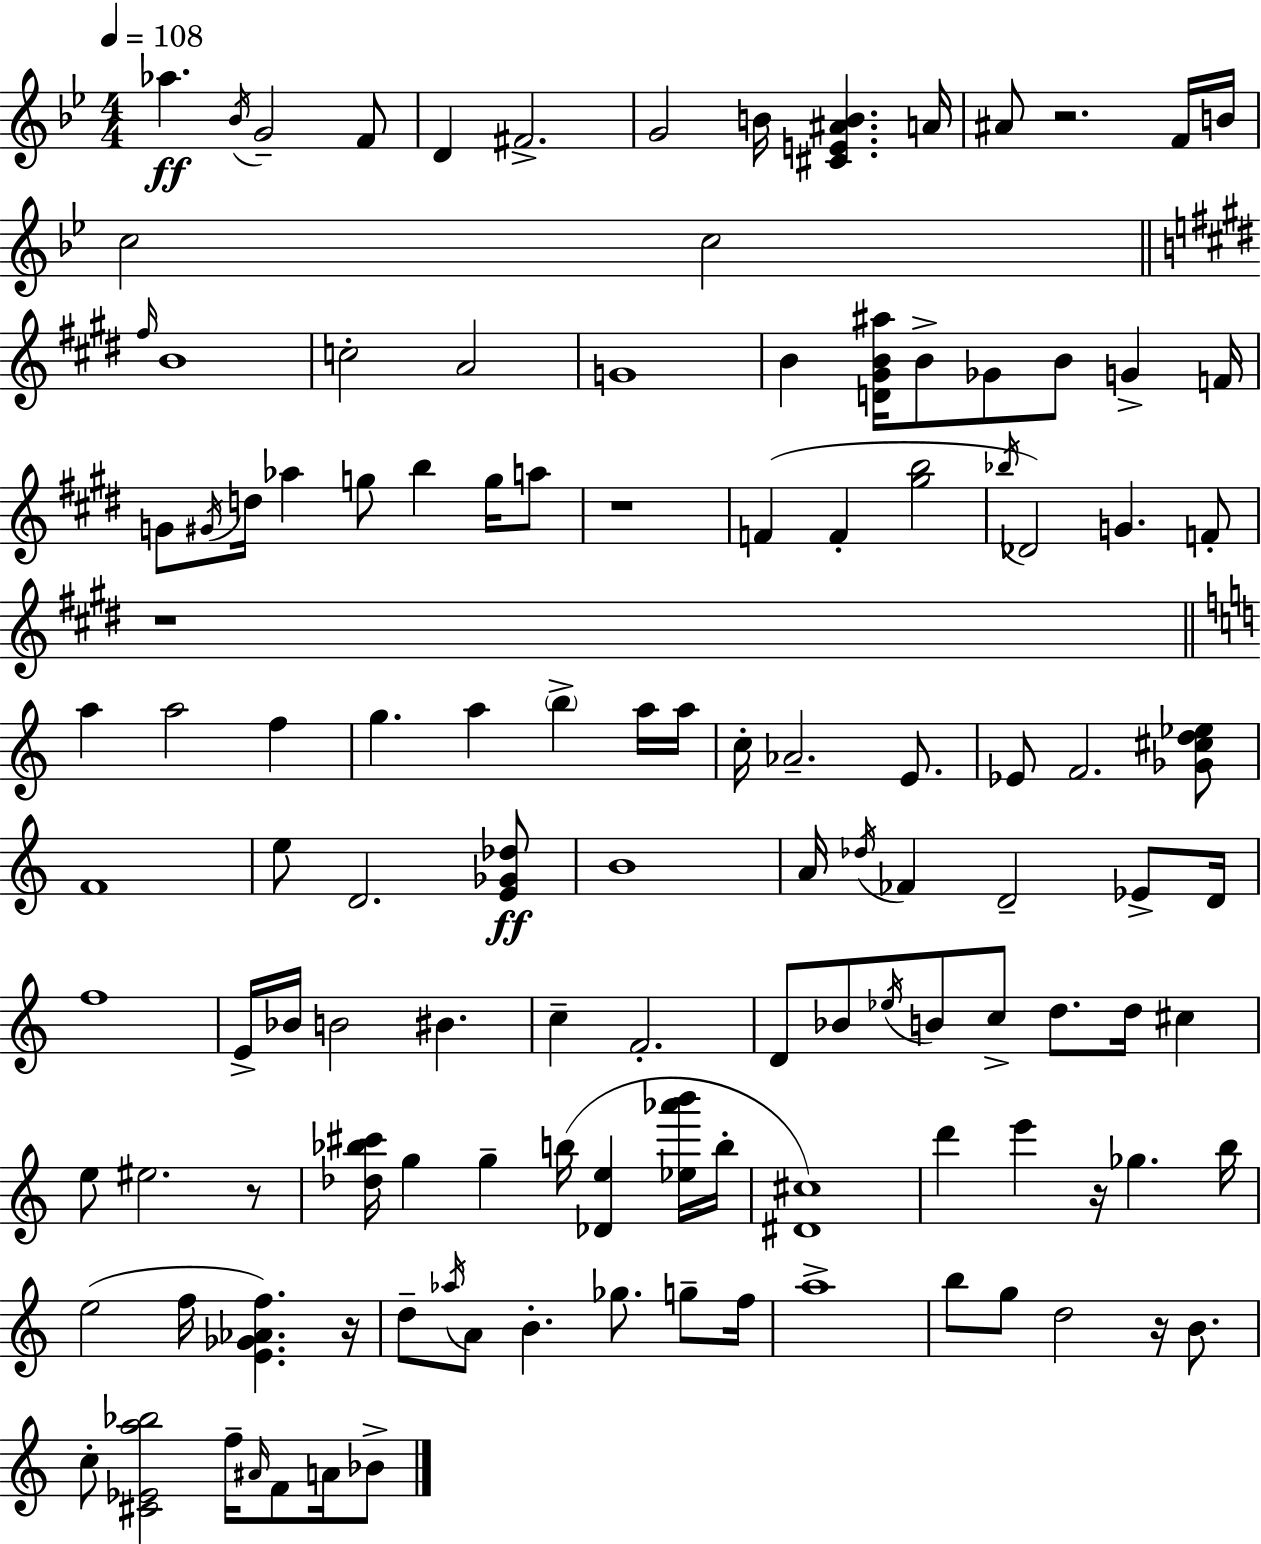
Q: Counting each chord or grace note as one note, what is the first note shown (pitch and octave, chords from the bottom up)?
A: Ab5